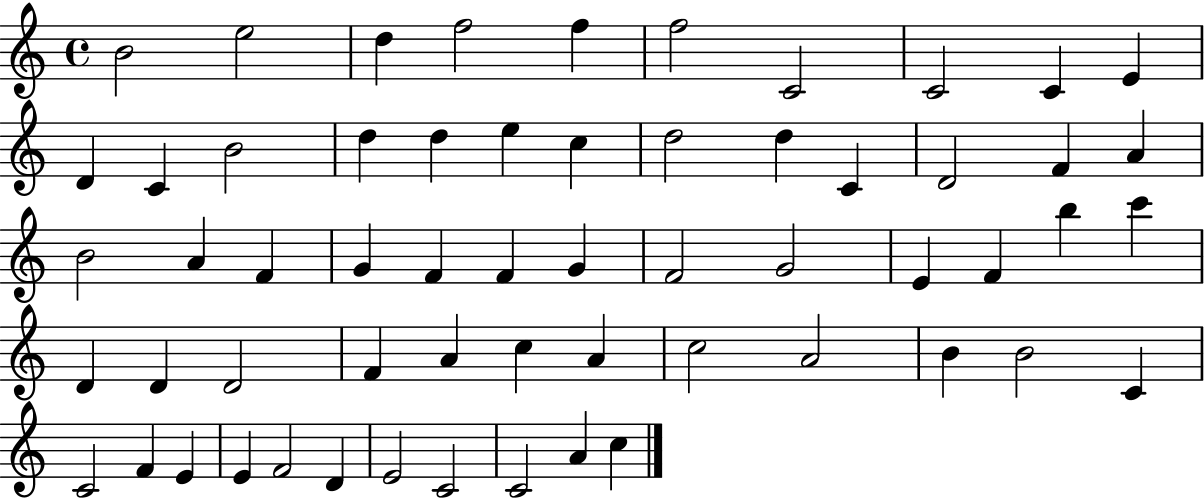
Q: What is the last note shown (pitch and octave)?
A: C5